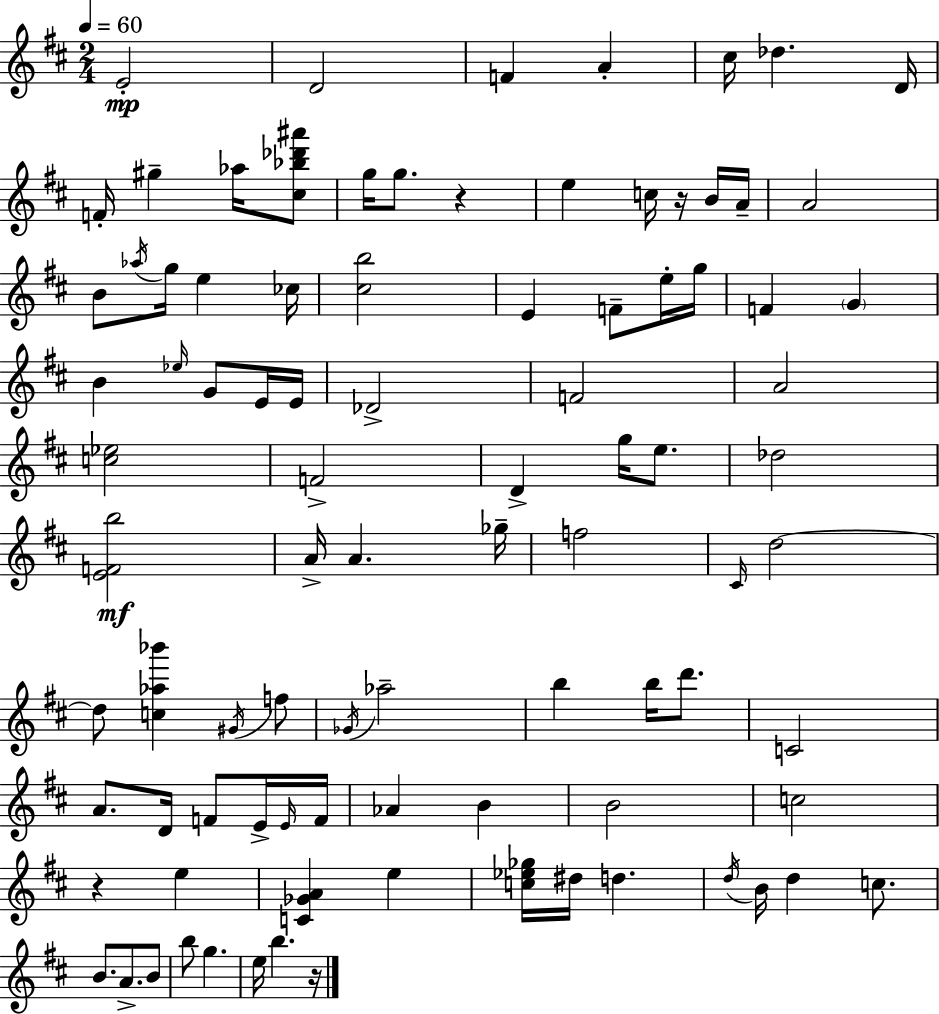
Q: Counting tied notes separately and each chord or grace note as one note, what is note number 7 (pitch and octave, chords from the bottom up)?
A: D4